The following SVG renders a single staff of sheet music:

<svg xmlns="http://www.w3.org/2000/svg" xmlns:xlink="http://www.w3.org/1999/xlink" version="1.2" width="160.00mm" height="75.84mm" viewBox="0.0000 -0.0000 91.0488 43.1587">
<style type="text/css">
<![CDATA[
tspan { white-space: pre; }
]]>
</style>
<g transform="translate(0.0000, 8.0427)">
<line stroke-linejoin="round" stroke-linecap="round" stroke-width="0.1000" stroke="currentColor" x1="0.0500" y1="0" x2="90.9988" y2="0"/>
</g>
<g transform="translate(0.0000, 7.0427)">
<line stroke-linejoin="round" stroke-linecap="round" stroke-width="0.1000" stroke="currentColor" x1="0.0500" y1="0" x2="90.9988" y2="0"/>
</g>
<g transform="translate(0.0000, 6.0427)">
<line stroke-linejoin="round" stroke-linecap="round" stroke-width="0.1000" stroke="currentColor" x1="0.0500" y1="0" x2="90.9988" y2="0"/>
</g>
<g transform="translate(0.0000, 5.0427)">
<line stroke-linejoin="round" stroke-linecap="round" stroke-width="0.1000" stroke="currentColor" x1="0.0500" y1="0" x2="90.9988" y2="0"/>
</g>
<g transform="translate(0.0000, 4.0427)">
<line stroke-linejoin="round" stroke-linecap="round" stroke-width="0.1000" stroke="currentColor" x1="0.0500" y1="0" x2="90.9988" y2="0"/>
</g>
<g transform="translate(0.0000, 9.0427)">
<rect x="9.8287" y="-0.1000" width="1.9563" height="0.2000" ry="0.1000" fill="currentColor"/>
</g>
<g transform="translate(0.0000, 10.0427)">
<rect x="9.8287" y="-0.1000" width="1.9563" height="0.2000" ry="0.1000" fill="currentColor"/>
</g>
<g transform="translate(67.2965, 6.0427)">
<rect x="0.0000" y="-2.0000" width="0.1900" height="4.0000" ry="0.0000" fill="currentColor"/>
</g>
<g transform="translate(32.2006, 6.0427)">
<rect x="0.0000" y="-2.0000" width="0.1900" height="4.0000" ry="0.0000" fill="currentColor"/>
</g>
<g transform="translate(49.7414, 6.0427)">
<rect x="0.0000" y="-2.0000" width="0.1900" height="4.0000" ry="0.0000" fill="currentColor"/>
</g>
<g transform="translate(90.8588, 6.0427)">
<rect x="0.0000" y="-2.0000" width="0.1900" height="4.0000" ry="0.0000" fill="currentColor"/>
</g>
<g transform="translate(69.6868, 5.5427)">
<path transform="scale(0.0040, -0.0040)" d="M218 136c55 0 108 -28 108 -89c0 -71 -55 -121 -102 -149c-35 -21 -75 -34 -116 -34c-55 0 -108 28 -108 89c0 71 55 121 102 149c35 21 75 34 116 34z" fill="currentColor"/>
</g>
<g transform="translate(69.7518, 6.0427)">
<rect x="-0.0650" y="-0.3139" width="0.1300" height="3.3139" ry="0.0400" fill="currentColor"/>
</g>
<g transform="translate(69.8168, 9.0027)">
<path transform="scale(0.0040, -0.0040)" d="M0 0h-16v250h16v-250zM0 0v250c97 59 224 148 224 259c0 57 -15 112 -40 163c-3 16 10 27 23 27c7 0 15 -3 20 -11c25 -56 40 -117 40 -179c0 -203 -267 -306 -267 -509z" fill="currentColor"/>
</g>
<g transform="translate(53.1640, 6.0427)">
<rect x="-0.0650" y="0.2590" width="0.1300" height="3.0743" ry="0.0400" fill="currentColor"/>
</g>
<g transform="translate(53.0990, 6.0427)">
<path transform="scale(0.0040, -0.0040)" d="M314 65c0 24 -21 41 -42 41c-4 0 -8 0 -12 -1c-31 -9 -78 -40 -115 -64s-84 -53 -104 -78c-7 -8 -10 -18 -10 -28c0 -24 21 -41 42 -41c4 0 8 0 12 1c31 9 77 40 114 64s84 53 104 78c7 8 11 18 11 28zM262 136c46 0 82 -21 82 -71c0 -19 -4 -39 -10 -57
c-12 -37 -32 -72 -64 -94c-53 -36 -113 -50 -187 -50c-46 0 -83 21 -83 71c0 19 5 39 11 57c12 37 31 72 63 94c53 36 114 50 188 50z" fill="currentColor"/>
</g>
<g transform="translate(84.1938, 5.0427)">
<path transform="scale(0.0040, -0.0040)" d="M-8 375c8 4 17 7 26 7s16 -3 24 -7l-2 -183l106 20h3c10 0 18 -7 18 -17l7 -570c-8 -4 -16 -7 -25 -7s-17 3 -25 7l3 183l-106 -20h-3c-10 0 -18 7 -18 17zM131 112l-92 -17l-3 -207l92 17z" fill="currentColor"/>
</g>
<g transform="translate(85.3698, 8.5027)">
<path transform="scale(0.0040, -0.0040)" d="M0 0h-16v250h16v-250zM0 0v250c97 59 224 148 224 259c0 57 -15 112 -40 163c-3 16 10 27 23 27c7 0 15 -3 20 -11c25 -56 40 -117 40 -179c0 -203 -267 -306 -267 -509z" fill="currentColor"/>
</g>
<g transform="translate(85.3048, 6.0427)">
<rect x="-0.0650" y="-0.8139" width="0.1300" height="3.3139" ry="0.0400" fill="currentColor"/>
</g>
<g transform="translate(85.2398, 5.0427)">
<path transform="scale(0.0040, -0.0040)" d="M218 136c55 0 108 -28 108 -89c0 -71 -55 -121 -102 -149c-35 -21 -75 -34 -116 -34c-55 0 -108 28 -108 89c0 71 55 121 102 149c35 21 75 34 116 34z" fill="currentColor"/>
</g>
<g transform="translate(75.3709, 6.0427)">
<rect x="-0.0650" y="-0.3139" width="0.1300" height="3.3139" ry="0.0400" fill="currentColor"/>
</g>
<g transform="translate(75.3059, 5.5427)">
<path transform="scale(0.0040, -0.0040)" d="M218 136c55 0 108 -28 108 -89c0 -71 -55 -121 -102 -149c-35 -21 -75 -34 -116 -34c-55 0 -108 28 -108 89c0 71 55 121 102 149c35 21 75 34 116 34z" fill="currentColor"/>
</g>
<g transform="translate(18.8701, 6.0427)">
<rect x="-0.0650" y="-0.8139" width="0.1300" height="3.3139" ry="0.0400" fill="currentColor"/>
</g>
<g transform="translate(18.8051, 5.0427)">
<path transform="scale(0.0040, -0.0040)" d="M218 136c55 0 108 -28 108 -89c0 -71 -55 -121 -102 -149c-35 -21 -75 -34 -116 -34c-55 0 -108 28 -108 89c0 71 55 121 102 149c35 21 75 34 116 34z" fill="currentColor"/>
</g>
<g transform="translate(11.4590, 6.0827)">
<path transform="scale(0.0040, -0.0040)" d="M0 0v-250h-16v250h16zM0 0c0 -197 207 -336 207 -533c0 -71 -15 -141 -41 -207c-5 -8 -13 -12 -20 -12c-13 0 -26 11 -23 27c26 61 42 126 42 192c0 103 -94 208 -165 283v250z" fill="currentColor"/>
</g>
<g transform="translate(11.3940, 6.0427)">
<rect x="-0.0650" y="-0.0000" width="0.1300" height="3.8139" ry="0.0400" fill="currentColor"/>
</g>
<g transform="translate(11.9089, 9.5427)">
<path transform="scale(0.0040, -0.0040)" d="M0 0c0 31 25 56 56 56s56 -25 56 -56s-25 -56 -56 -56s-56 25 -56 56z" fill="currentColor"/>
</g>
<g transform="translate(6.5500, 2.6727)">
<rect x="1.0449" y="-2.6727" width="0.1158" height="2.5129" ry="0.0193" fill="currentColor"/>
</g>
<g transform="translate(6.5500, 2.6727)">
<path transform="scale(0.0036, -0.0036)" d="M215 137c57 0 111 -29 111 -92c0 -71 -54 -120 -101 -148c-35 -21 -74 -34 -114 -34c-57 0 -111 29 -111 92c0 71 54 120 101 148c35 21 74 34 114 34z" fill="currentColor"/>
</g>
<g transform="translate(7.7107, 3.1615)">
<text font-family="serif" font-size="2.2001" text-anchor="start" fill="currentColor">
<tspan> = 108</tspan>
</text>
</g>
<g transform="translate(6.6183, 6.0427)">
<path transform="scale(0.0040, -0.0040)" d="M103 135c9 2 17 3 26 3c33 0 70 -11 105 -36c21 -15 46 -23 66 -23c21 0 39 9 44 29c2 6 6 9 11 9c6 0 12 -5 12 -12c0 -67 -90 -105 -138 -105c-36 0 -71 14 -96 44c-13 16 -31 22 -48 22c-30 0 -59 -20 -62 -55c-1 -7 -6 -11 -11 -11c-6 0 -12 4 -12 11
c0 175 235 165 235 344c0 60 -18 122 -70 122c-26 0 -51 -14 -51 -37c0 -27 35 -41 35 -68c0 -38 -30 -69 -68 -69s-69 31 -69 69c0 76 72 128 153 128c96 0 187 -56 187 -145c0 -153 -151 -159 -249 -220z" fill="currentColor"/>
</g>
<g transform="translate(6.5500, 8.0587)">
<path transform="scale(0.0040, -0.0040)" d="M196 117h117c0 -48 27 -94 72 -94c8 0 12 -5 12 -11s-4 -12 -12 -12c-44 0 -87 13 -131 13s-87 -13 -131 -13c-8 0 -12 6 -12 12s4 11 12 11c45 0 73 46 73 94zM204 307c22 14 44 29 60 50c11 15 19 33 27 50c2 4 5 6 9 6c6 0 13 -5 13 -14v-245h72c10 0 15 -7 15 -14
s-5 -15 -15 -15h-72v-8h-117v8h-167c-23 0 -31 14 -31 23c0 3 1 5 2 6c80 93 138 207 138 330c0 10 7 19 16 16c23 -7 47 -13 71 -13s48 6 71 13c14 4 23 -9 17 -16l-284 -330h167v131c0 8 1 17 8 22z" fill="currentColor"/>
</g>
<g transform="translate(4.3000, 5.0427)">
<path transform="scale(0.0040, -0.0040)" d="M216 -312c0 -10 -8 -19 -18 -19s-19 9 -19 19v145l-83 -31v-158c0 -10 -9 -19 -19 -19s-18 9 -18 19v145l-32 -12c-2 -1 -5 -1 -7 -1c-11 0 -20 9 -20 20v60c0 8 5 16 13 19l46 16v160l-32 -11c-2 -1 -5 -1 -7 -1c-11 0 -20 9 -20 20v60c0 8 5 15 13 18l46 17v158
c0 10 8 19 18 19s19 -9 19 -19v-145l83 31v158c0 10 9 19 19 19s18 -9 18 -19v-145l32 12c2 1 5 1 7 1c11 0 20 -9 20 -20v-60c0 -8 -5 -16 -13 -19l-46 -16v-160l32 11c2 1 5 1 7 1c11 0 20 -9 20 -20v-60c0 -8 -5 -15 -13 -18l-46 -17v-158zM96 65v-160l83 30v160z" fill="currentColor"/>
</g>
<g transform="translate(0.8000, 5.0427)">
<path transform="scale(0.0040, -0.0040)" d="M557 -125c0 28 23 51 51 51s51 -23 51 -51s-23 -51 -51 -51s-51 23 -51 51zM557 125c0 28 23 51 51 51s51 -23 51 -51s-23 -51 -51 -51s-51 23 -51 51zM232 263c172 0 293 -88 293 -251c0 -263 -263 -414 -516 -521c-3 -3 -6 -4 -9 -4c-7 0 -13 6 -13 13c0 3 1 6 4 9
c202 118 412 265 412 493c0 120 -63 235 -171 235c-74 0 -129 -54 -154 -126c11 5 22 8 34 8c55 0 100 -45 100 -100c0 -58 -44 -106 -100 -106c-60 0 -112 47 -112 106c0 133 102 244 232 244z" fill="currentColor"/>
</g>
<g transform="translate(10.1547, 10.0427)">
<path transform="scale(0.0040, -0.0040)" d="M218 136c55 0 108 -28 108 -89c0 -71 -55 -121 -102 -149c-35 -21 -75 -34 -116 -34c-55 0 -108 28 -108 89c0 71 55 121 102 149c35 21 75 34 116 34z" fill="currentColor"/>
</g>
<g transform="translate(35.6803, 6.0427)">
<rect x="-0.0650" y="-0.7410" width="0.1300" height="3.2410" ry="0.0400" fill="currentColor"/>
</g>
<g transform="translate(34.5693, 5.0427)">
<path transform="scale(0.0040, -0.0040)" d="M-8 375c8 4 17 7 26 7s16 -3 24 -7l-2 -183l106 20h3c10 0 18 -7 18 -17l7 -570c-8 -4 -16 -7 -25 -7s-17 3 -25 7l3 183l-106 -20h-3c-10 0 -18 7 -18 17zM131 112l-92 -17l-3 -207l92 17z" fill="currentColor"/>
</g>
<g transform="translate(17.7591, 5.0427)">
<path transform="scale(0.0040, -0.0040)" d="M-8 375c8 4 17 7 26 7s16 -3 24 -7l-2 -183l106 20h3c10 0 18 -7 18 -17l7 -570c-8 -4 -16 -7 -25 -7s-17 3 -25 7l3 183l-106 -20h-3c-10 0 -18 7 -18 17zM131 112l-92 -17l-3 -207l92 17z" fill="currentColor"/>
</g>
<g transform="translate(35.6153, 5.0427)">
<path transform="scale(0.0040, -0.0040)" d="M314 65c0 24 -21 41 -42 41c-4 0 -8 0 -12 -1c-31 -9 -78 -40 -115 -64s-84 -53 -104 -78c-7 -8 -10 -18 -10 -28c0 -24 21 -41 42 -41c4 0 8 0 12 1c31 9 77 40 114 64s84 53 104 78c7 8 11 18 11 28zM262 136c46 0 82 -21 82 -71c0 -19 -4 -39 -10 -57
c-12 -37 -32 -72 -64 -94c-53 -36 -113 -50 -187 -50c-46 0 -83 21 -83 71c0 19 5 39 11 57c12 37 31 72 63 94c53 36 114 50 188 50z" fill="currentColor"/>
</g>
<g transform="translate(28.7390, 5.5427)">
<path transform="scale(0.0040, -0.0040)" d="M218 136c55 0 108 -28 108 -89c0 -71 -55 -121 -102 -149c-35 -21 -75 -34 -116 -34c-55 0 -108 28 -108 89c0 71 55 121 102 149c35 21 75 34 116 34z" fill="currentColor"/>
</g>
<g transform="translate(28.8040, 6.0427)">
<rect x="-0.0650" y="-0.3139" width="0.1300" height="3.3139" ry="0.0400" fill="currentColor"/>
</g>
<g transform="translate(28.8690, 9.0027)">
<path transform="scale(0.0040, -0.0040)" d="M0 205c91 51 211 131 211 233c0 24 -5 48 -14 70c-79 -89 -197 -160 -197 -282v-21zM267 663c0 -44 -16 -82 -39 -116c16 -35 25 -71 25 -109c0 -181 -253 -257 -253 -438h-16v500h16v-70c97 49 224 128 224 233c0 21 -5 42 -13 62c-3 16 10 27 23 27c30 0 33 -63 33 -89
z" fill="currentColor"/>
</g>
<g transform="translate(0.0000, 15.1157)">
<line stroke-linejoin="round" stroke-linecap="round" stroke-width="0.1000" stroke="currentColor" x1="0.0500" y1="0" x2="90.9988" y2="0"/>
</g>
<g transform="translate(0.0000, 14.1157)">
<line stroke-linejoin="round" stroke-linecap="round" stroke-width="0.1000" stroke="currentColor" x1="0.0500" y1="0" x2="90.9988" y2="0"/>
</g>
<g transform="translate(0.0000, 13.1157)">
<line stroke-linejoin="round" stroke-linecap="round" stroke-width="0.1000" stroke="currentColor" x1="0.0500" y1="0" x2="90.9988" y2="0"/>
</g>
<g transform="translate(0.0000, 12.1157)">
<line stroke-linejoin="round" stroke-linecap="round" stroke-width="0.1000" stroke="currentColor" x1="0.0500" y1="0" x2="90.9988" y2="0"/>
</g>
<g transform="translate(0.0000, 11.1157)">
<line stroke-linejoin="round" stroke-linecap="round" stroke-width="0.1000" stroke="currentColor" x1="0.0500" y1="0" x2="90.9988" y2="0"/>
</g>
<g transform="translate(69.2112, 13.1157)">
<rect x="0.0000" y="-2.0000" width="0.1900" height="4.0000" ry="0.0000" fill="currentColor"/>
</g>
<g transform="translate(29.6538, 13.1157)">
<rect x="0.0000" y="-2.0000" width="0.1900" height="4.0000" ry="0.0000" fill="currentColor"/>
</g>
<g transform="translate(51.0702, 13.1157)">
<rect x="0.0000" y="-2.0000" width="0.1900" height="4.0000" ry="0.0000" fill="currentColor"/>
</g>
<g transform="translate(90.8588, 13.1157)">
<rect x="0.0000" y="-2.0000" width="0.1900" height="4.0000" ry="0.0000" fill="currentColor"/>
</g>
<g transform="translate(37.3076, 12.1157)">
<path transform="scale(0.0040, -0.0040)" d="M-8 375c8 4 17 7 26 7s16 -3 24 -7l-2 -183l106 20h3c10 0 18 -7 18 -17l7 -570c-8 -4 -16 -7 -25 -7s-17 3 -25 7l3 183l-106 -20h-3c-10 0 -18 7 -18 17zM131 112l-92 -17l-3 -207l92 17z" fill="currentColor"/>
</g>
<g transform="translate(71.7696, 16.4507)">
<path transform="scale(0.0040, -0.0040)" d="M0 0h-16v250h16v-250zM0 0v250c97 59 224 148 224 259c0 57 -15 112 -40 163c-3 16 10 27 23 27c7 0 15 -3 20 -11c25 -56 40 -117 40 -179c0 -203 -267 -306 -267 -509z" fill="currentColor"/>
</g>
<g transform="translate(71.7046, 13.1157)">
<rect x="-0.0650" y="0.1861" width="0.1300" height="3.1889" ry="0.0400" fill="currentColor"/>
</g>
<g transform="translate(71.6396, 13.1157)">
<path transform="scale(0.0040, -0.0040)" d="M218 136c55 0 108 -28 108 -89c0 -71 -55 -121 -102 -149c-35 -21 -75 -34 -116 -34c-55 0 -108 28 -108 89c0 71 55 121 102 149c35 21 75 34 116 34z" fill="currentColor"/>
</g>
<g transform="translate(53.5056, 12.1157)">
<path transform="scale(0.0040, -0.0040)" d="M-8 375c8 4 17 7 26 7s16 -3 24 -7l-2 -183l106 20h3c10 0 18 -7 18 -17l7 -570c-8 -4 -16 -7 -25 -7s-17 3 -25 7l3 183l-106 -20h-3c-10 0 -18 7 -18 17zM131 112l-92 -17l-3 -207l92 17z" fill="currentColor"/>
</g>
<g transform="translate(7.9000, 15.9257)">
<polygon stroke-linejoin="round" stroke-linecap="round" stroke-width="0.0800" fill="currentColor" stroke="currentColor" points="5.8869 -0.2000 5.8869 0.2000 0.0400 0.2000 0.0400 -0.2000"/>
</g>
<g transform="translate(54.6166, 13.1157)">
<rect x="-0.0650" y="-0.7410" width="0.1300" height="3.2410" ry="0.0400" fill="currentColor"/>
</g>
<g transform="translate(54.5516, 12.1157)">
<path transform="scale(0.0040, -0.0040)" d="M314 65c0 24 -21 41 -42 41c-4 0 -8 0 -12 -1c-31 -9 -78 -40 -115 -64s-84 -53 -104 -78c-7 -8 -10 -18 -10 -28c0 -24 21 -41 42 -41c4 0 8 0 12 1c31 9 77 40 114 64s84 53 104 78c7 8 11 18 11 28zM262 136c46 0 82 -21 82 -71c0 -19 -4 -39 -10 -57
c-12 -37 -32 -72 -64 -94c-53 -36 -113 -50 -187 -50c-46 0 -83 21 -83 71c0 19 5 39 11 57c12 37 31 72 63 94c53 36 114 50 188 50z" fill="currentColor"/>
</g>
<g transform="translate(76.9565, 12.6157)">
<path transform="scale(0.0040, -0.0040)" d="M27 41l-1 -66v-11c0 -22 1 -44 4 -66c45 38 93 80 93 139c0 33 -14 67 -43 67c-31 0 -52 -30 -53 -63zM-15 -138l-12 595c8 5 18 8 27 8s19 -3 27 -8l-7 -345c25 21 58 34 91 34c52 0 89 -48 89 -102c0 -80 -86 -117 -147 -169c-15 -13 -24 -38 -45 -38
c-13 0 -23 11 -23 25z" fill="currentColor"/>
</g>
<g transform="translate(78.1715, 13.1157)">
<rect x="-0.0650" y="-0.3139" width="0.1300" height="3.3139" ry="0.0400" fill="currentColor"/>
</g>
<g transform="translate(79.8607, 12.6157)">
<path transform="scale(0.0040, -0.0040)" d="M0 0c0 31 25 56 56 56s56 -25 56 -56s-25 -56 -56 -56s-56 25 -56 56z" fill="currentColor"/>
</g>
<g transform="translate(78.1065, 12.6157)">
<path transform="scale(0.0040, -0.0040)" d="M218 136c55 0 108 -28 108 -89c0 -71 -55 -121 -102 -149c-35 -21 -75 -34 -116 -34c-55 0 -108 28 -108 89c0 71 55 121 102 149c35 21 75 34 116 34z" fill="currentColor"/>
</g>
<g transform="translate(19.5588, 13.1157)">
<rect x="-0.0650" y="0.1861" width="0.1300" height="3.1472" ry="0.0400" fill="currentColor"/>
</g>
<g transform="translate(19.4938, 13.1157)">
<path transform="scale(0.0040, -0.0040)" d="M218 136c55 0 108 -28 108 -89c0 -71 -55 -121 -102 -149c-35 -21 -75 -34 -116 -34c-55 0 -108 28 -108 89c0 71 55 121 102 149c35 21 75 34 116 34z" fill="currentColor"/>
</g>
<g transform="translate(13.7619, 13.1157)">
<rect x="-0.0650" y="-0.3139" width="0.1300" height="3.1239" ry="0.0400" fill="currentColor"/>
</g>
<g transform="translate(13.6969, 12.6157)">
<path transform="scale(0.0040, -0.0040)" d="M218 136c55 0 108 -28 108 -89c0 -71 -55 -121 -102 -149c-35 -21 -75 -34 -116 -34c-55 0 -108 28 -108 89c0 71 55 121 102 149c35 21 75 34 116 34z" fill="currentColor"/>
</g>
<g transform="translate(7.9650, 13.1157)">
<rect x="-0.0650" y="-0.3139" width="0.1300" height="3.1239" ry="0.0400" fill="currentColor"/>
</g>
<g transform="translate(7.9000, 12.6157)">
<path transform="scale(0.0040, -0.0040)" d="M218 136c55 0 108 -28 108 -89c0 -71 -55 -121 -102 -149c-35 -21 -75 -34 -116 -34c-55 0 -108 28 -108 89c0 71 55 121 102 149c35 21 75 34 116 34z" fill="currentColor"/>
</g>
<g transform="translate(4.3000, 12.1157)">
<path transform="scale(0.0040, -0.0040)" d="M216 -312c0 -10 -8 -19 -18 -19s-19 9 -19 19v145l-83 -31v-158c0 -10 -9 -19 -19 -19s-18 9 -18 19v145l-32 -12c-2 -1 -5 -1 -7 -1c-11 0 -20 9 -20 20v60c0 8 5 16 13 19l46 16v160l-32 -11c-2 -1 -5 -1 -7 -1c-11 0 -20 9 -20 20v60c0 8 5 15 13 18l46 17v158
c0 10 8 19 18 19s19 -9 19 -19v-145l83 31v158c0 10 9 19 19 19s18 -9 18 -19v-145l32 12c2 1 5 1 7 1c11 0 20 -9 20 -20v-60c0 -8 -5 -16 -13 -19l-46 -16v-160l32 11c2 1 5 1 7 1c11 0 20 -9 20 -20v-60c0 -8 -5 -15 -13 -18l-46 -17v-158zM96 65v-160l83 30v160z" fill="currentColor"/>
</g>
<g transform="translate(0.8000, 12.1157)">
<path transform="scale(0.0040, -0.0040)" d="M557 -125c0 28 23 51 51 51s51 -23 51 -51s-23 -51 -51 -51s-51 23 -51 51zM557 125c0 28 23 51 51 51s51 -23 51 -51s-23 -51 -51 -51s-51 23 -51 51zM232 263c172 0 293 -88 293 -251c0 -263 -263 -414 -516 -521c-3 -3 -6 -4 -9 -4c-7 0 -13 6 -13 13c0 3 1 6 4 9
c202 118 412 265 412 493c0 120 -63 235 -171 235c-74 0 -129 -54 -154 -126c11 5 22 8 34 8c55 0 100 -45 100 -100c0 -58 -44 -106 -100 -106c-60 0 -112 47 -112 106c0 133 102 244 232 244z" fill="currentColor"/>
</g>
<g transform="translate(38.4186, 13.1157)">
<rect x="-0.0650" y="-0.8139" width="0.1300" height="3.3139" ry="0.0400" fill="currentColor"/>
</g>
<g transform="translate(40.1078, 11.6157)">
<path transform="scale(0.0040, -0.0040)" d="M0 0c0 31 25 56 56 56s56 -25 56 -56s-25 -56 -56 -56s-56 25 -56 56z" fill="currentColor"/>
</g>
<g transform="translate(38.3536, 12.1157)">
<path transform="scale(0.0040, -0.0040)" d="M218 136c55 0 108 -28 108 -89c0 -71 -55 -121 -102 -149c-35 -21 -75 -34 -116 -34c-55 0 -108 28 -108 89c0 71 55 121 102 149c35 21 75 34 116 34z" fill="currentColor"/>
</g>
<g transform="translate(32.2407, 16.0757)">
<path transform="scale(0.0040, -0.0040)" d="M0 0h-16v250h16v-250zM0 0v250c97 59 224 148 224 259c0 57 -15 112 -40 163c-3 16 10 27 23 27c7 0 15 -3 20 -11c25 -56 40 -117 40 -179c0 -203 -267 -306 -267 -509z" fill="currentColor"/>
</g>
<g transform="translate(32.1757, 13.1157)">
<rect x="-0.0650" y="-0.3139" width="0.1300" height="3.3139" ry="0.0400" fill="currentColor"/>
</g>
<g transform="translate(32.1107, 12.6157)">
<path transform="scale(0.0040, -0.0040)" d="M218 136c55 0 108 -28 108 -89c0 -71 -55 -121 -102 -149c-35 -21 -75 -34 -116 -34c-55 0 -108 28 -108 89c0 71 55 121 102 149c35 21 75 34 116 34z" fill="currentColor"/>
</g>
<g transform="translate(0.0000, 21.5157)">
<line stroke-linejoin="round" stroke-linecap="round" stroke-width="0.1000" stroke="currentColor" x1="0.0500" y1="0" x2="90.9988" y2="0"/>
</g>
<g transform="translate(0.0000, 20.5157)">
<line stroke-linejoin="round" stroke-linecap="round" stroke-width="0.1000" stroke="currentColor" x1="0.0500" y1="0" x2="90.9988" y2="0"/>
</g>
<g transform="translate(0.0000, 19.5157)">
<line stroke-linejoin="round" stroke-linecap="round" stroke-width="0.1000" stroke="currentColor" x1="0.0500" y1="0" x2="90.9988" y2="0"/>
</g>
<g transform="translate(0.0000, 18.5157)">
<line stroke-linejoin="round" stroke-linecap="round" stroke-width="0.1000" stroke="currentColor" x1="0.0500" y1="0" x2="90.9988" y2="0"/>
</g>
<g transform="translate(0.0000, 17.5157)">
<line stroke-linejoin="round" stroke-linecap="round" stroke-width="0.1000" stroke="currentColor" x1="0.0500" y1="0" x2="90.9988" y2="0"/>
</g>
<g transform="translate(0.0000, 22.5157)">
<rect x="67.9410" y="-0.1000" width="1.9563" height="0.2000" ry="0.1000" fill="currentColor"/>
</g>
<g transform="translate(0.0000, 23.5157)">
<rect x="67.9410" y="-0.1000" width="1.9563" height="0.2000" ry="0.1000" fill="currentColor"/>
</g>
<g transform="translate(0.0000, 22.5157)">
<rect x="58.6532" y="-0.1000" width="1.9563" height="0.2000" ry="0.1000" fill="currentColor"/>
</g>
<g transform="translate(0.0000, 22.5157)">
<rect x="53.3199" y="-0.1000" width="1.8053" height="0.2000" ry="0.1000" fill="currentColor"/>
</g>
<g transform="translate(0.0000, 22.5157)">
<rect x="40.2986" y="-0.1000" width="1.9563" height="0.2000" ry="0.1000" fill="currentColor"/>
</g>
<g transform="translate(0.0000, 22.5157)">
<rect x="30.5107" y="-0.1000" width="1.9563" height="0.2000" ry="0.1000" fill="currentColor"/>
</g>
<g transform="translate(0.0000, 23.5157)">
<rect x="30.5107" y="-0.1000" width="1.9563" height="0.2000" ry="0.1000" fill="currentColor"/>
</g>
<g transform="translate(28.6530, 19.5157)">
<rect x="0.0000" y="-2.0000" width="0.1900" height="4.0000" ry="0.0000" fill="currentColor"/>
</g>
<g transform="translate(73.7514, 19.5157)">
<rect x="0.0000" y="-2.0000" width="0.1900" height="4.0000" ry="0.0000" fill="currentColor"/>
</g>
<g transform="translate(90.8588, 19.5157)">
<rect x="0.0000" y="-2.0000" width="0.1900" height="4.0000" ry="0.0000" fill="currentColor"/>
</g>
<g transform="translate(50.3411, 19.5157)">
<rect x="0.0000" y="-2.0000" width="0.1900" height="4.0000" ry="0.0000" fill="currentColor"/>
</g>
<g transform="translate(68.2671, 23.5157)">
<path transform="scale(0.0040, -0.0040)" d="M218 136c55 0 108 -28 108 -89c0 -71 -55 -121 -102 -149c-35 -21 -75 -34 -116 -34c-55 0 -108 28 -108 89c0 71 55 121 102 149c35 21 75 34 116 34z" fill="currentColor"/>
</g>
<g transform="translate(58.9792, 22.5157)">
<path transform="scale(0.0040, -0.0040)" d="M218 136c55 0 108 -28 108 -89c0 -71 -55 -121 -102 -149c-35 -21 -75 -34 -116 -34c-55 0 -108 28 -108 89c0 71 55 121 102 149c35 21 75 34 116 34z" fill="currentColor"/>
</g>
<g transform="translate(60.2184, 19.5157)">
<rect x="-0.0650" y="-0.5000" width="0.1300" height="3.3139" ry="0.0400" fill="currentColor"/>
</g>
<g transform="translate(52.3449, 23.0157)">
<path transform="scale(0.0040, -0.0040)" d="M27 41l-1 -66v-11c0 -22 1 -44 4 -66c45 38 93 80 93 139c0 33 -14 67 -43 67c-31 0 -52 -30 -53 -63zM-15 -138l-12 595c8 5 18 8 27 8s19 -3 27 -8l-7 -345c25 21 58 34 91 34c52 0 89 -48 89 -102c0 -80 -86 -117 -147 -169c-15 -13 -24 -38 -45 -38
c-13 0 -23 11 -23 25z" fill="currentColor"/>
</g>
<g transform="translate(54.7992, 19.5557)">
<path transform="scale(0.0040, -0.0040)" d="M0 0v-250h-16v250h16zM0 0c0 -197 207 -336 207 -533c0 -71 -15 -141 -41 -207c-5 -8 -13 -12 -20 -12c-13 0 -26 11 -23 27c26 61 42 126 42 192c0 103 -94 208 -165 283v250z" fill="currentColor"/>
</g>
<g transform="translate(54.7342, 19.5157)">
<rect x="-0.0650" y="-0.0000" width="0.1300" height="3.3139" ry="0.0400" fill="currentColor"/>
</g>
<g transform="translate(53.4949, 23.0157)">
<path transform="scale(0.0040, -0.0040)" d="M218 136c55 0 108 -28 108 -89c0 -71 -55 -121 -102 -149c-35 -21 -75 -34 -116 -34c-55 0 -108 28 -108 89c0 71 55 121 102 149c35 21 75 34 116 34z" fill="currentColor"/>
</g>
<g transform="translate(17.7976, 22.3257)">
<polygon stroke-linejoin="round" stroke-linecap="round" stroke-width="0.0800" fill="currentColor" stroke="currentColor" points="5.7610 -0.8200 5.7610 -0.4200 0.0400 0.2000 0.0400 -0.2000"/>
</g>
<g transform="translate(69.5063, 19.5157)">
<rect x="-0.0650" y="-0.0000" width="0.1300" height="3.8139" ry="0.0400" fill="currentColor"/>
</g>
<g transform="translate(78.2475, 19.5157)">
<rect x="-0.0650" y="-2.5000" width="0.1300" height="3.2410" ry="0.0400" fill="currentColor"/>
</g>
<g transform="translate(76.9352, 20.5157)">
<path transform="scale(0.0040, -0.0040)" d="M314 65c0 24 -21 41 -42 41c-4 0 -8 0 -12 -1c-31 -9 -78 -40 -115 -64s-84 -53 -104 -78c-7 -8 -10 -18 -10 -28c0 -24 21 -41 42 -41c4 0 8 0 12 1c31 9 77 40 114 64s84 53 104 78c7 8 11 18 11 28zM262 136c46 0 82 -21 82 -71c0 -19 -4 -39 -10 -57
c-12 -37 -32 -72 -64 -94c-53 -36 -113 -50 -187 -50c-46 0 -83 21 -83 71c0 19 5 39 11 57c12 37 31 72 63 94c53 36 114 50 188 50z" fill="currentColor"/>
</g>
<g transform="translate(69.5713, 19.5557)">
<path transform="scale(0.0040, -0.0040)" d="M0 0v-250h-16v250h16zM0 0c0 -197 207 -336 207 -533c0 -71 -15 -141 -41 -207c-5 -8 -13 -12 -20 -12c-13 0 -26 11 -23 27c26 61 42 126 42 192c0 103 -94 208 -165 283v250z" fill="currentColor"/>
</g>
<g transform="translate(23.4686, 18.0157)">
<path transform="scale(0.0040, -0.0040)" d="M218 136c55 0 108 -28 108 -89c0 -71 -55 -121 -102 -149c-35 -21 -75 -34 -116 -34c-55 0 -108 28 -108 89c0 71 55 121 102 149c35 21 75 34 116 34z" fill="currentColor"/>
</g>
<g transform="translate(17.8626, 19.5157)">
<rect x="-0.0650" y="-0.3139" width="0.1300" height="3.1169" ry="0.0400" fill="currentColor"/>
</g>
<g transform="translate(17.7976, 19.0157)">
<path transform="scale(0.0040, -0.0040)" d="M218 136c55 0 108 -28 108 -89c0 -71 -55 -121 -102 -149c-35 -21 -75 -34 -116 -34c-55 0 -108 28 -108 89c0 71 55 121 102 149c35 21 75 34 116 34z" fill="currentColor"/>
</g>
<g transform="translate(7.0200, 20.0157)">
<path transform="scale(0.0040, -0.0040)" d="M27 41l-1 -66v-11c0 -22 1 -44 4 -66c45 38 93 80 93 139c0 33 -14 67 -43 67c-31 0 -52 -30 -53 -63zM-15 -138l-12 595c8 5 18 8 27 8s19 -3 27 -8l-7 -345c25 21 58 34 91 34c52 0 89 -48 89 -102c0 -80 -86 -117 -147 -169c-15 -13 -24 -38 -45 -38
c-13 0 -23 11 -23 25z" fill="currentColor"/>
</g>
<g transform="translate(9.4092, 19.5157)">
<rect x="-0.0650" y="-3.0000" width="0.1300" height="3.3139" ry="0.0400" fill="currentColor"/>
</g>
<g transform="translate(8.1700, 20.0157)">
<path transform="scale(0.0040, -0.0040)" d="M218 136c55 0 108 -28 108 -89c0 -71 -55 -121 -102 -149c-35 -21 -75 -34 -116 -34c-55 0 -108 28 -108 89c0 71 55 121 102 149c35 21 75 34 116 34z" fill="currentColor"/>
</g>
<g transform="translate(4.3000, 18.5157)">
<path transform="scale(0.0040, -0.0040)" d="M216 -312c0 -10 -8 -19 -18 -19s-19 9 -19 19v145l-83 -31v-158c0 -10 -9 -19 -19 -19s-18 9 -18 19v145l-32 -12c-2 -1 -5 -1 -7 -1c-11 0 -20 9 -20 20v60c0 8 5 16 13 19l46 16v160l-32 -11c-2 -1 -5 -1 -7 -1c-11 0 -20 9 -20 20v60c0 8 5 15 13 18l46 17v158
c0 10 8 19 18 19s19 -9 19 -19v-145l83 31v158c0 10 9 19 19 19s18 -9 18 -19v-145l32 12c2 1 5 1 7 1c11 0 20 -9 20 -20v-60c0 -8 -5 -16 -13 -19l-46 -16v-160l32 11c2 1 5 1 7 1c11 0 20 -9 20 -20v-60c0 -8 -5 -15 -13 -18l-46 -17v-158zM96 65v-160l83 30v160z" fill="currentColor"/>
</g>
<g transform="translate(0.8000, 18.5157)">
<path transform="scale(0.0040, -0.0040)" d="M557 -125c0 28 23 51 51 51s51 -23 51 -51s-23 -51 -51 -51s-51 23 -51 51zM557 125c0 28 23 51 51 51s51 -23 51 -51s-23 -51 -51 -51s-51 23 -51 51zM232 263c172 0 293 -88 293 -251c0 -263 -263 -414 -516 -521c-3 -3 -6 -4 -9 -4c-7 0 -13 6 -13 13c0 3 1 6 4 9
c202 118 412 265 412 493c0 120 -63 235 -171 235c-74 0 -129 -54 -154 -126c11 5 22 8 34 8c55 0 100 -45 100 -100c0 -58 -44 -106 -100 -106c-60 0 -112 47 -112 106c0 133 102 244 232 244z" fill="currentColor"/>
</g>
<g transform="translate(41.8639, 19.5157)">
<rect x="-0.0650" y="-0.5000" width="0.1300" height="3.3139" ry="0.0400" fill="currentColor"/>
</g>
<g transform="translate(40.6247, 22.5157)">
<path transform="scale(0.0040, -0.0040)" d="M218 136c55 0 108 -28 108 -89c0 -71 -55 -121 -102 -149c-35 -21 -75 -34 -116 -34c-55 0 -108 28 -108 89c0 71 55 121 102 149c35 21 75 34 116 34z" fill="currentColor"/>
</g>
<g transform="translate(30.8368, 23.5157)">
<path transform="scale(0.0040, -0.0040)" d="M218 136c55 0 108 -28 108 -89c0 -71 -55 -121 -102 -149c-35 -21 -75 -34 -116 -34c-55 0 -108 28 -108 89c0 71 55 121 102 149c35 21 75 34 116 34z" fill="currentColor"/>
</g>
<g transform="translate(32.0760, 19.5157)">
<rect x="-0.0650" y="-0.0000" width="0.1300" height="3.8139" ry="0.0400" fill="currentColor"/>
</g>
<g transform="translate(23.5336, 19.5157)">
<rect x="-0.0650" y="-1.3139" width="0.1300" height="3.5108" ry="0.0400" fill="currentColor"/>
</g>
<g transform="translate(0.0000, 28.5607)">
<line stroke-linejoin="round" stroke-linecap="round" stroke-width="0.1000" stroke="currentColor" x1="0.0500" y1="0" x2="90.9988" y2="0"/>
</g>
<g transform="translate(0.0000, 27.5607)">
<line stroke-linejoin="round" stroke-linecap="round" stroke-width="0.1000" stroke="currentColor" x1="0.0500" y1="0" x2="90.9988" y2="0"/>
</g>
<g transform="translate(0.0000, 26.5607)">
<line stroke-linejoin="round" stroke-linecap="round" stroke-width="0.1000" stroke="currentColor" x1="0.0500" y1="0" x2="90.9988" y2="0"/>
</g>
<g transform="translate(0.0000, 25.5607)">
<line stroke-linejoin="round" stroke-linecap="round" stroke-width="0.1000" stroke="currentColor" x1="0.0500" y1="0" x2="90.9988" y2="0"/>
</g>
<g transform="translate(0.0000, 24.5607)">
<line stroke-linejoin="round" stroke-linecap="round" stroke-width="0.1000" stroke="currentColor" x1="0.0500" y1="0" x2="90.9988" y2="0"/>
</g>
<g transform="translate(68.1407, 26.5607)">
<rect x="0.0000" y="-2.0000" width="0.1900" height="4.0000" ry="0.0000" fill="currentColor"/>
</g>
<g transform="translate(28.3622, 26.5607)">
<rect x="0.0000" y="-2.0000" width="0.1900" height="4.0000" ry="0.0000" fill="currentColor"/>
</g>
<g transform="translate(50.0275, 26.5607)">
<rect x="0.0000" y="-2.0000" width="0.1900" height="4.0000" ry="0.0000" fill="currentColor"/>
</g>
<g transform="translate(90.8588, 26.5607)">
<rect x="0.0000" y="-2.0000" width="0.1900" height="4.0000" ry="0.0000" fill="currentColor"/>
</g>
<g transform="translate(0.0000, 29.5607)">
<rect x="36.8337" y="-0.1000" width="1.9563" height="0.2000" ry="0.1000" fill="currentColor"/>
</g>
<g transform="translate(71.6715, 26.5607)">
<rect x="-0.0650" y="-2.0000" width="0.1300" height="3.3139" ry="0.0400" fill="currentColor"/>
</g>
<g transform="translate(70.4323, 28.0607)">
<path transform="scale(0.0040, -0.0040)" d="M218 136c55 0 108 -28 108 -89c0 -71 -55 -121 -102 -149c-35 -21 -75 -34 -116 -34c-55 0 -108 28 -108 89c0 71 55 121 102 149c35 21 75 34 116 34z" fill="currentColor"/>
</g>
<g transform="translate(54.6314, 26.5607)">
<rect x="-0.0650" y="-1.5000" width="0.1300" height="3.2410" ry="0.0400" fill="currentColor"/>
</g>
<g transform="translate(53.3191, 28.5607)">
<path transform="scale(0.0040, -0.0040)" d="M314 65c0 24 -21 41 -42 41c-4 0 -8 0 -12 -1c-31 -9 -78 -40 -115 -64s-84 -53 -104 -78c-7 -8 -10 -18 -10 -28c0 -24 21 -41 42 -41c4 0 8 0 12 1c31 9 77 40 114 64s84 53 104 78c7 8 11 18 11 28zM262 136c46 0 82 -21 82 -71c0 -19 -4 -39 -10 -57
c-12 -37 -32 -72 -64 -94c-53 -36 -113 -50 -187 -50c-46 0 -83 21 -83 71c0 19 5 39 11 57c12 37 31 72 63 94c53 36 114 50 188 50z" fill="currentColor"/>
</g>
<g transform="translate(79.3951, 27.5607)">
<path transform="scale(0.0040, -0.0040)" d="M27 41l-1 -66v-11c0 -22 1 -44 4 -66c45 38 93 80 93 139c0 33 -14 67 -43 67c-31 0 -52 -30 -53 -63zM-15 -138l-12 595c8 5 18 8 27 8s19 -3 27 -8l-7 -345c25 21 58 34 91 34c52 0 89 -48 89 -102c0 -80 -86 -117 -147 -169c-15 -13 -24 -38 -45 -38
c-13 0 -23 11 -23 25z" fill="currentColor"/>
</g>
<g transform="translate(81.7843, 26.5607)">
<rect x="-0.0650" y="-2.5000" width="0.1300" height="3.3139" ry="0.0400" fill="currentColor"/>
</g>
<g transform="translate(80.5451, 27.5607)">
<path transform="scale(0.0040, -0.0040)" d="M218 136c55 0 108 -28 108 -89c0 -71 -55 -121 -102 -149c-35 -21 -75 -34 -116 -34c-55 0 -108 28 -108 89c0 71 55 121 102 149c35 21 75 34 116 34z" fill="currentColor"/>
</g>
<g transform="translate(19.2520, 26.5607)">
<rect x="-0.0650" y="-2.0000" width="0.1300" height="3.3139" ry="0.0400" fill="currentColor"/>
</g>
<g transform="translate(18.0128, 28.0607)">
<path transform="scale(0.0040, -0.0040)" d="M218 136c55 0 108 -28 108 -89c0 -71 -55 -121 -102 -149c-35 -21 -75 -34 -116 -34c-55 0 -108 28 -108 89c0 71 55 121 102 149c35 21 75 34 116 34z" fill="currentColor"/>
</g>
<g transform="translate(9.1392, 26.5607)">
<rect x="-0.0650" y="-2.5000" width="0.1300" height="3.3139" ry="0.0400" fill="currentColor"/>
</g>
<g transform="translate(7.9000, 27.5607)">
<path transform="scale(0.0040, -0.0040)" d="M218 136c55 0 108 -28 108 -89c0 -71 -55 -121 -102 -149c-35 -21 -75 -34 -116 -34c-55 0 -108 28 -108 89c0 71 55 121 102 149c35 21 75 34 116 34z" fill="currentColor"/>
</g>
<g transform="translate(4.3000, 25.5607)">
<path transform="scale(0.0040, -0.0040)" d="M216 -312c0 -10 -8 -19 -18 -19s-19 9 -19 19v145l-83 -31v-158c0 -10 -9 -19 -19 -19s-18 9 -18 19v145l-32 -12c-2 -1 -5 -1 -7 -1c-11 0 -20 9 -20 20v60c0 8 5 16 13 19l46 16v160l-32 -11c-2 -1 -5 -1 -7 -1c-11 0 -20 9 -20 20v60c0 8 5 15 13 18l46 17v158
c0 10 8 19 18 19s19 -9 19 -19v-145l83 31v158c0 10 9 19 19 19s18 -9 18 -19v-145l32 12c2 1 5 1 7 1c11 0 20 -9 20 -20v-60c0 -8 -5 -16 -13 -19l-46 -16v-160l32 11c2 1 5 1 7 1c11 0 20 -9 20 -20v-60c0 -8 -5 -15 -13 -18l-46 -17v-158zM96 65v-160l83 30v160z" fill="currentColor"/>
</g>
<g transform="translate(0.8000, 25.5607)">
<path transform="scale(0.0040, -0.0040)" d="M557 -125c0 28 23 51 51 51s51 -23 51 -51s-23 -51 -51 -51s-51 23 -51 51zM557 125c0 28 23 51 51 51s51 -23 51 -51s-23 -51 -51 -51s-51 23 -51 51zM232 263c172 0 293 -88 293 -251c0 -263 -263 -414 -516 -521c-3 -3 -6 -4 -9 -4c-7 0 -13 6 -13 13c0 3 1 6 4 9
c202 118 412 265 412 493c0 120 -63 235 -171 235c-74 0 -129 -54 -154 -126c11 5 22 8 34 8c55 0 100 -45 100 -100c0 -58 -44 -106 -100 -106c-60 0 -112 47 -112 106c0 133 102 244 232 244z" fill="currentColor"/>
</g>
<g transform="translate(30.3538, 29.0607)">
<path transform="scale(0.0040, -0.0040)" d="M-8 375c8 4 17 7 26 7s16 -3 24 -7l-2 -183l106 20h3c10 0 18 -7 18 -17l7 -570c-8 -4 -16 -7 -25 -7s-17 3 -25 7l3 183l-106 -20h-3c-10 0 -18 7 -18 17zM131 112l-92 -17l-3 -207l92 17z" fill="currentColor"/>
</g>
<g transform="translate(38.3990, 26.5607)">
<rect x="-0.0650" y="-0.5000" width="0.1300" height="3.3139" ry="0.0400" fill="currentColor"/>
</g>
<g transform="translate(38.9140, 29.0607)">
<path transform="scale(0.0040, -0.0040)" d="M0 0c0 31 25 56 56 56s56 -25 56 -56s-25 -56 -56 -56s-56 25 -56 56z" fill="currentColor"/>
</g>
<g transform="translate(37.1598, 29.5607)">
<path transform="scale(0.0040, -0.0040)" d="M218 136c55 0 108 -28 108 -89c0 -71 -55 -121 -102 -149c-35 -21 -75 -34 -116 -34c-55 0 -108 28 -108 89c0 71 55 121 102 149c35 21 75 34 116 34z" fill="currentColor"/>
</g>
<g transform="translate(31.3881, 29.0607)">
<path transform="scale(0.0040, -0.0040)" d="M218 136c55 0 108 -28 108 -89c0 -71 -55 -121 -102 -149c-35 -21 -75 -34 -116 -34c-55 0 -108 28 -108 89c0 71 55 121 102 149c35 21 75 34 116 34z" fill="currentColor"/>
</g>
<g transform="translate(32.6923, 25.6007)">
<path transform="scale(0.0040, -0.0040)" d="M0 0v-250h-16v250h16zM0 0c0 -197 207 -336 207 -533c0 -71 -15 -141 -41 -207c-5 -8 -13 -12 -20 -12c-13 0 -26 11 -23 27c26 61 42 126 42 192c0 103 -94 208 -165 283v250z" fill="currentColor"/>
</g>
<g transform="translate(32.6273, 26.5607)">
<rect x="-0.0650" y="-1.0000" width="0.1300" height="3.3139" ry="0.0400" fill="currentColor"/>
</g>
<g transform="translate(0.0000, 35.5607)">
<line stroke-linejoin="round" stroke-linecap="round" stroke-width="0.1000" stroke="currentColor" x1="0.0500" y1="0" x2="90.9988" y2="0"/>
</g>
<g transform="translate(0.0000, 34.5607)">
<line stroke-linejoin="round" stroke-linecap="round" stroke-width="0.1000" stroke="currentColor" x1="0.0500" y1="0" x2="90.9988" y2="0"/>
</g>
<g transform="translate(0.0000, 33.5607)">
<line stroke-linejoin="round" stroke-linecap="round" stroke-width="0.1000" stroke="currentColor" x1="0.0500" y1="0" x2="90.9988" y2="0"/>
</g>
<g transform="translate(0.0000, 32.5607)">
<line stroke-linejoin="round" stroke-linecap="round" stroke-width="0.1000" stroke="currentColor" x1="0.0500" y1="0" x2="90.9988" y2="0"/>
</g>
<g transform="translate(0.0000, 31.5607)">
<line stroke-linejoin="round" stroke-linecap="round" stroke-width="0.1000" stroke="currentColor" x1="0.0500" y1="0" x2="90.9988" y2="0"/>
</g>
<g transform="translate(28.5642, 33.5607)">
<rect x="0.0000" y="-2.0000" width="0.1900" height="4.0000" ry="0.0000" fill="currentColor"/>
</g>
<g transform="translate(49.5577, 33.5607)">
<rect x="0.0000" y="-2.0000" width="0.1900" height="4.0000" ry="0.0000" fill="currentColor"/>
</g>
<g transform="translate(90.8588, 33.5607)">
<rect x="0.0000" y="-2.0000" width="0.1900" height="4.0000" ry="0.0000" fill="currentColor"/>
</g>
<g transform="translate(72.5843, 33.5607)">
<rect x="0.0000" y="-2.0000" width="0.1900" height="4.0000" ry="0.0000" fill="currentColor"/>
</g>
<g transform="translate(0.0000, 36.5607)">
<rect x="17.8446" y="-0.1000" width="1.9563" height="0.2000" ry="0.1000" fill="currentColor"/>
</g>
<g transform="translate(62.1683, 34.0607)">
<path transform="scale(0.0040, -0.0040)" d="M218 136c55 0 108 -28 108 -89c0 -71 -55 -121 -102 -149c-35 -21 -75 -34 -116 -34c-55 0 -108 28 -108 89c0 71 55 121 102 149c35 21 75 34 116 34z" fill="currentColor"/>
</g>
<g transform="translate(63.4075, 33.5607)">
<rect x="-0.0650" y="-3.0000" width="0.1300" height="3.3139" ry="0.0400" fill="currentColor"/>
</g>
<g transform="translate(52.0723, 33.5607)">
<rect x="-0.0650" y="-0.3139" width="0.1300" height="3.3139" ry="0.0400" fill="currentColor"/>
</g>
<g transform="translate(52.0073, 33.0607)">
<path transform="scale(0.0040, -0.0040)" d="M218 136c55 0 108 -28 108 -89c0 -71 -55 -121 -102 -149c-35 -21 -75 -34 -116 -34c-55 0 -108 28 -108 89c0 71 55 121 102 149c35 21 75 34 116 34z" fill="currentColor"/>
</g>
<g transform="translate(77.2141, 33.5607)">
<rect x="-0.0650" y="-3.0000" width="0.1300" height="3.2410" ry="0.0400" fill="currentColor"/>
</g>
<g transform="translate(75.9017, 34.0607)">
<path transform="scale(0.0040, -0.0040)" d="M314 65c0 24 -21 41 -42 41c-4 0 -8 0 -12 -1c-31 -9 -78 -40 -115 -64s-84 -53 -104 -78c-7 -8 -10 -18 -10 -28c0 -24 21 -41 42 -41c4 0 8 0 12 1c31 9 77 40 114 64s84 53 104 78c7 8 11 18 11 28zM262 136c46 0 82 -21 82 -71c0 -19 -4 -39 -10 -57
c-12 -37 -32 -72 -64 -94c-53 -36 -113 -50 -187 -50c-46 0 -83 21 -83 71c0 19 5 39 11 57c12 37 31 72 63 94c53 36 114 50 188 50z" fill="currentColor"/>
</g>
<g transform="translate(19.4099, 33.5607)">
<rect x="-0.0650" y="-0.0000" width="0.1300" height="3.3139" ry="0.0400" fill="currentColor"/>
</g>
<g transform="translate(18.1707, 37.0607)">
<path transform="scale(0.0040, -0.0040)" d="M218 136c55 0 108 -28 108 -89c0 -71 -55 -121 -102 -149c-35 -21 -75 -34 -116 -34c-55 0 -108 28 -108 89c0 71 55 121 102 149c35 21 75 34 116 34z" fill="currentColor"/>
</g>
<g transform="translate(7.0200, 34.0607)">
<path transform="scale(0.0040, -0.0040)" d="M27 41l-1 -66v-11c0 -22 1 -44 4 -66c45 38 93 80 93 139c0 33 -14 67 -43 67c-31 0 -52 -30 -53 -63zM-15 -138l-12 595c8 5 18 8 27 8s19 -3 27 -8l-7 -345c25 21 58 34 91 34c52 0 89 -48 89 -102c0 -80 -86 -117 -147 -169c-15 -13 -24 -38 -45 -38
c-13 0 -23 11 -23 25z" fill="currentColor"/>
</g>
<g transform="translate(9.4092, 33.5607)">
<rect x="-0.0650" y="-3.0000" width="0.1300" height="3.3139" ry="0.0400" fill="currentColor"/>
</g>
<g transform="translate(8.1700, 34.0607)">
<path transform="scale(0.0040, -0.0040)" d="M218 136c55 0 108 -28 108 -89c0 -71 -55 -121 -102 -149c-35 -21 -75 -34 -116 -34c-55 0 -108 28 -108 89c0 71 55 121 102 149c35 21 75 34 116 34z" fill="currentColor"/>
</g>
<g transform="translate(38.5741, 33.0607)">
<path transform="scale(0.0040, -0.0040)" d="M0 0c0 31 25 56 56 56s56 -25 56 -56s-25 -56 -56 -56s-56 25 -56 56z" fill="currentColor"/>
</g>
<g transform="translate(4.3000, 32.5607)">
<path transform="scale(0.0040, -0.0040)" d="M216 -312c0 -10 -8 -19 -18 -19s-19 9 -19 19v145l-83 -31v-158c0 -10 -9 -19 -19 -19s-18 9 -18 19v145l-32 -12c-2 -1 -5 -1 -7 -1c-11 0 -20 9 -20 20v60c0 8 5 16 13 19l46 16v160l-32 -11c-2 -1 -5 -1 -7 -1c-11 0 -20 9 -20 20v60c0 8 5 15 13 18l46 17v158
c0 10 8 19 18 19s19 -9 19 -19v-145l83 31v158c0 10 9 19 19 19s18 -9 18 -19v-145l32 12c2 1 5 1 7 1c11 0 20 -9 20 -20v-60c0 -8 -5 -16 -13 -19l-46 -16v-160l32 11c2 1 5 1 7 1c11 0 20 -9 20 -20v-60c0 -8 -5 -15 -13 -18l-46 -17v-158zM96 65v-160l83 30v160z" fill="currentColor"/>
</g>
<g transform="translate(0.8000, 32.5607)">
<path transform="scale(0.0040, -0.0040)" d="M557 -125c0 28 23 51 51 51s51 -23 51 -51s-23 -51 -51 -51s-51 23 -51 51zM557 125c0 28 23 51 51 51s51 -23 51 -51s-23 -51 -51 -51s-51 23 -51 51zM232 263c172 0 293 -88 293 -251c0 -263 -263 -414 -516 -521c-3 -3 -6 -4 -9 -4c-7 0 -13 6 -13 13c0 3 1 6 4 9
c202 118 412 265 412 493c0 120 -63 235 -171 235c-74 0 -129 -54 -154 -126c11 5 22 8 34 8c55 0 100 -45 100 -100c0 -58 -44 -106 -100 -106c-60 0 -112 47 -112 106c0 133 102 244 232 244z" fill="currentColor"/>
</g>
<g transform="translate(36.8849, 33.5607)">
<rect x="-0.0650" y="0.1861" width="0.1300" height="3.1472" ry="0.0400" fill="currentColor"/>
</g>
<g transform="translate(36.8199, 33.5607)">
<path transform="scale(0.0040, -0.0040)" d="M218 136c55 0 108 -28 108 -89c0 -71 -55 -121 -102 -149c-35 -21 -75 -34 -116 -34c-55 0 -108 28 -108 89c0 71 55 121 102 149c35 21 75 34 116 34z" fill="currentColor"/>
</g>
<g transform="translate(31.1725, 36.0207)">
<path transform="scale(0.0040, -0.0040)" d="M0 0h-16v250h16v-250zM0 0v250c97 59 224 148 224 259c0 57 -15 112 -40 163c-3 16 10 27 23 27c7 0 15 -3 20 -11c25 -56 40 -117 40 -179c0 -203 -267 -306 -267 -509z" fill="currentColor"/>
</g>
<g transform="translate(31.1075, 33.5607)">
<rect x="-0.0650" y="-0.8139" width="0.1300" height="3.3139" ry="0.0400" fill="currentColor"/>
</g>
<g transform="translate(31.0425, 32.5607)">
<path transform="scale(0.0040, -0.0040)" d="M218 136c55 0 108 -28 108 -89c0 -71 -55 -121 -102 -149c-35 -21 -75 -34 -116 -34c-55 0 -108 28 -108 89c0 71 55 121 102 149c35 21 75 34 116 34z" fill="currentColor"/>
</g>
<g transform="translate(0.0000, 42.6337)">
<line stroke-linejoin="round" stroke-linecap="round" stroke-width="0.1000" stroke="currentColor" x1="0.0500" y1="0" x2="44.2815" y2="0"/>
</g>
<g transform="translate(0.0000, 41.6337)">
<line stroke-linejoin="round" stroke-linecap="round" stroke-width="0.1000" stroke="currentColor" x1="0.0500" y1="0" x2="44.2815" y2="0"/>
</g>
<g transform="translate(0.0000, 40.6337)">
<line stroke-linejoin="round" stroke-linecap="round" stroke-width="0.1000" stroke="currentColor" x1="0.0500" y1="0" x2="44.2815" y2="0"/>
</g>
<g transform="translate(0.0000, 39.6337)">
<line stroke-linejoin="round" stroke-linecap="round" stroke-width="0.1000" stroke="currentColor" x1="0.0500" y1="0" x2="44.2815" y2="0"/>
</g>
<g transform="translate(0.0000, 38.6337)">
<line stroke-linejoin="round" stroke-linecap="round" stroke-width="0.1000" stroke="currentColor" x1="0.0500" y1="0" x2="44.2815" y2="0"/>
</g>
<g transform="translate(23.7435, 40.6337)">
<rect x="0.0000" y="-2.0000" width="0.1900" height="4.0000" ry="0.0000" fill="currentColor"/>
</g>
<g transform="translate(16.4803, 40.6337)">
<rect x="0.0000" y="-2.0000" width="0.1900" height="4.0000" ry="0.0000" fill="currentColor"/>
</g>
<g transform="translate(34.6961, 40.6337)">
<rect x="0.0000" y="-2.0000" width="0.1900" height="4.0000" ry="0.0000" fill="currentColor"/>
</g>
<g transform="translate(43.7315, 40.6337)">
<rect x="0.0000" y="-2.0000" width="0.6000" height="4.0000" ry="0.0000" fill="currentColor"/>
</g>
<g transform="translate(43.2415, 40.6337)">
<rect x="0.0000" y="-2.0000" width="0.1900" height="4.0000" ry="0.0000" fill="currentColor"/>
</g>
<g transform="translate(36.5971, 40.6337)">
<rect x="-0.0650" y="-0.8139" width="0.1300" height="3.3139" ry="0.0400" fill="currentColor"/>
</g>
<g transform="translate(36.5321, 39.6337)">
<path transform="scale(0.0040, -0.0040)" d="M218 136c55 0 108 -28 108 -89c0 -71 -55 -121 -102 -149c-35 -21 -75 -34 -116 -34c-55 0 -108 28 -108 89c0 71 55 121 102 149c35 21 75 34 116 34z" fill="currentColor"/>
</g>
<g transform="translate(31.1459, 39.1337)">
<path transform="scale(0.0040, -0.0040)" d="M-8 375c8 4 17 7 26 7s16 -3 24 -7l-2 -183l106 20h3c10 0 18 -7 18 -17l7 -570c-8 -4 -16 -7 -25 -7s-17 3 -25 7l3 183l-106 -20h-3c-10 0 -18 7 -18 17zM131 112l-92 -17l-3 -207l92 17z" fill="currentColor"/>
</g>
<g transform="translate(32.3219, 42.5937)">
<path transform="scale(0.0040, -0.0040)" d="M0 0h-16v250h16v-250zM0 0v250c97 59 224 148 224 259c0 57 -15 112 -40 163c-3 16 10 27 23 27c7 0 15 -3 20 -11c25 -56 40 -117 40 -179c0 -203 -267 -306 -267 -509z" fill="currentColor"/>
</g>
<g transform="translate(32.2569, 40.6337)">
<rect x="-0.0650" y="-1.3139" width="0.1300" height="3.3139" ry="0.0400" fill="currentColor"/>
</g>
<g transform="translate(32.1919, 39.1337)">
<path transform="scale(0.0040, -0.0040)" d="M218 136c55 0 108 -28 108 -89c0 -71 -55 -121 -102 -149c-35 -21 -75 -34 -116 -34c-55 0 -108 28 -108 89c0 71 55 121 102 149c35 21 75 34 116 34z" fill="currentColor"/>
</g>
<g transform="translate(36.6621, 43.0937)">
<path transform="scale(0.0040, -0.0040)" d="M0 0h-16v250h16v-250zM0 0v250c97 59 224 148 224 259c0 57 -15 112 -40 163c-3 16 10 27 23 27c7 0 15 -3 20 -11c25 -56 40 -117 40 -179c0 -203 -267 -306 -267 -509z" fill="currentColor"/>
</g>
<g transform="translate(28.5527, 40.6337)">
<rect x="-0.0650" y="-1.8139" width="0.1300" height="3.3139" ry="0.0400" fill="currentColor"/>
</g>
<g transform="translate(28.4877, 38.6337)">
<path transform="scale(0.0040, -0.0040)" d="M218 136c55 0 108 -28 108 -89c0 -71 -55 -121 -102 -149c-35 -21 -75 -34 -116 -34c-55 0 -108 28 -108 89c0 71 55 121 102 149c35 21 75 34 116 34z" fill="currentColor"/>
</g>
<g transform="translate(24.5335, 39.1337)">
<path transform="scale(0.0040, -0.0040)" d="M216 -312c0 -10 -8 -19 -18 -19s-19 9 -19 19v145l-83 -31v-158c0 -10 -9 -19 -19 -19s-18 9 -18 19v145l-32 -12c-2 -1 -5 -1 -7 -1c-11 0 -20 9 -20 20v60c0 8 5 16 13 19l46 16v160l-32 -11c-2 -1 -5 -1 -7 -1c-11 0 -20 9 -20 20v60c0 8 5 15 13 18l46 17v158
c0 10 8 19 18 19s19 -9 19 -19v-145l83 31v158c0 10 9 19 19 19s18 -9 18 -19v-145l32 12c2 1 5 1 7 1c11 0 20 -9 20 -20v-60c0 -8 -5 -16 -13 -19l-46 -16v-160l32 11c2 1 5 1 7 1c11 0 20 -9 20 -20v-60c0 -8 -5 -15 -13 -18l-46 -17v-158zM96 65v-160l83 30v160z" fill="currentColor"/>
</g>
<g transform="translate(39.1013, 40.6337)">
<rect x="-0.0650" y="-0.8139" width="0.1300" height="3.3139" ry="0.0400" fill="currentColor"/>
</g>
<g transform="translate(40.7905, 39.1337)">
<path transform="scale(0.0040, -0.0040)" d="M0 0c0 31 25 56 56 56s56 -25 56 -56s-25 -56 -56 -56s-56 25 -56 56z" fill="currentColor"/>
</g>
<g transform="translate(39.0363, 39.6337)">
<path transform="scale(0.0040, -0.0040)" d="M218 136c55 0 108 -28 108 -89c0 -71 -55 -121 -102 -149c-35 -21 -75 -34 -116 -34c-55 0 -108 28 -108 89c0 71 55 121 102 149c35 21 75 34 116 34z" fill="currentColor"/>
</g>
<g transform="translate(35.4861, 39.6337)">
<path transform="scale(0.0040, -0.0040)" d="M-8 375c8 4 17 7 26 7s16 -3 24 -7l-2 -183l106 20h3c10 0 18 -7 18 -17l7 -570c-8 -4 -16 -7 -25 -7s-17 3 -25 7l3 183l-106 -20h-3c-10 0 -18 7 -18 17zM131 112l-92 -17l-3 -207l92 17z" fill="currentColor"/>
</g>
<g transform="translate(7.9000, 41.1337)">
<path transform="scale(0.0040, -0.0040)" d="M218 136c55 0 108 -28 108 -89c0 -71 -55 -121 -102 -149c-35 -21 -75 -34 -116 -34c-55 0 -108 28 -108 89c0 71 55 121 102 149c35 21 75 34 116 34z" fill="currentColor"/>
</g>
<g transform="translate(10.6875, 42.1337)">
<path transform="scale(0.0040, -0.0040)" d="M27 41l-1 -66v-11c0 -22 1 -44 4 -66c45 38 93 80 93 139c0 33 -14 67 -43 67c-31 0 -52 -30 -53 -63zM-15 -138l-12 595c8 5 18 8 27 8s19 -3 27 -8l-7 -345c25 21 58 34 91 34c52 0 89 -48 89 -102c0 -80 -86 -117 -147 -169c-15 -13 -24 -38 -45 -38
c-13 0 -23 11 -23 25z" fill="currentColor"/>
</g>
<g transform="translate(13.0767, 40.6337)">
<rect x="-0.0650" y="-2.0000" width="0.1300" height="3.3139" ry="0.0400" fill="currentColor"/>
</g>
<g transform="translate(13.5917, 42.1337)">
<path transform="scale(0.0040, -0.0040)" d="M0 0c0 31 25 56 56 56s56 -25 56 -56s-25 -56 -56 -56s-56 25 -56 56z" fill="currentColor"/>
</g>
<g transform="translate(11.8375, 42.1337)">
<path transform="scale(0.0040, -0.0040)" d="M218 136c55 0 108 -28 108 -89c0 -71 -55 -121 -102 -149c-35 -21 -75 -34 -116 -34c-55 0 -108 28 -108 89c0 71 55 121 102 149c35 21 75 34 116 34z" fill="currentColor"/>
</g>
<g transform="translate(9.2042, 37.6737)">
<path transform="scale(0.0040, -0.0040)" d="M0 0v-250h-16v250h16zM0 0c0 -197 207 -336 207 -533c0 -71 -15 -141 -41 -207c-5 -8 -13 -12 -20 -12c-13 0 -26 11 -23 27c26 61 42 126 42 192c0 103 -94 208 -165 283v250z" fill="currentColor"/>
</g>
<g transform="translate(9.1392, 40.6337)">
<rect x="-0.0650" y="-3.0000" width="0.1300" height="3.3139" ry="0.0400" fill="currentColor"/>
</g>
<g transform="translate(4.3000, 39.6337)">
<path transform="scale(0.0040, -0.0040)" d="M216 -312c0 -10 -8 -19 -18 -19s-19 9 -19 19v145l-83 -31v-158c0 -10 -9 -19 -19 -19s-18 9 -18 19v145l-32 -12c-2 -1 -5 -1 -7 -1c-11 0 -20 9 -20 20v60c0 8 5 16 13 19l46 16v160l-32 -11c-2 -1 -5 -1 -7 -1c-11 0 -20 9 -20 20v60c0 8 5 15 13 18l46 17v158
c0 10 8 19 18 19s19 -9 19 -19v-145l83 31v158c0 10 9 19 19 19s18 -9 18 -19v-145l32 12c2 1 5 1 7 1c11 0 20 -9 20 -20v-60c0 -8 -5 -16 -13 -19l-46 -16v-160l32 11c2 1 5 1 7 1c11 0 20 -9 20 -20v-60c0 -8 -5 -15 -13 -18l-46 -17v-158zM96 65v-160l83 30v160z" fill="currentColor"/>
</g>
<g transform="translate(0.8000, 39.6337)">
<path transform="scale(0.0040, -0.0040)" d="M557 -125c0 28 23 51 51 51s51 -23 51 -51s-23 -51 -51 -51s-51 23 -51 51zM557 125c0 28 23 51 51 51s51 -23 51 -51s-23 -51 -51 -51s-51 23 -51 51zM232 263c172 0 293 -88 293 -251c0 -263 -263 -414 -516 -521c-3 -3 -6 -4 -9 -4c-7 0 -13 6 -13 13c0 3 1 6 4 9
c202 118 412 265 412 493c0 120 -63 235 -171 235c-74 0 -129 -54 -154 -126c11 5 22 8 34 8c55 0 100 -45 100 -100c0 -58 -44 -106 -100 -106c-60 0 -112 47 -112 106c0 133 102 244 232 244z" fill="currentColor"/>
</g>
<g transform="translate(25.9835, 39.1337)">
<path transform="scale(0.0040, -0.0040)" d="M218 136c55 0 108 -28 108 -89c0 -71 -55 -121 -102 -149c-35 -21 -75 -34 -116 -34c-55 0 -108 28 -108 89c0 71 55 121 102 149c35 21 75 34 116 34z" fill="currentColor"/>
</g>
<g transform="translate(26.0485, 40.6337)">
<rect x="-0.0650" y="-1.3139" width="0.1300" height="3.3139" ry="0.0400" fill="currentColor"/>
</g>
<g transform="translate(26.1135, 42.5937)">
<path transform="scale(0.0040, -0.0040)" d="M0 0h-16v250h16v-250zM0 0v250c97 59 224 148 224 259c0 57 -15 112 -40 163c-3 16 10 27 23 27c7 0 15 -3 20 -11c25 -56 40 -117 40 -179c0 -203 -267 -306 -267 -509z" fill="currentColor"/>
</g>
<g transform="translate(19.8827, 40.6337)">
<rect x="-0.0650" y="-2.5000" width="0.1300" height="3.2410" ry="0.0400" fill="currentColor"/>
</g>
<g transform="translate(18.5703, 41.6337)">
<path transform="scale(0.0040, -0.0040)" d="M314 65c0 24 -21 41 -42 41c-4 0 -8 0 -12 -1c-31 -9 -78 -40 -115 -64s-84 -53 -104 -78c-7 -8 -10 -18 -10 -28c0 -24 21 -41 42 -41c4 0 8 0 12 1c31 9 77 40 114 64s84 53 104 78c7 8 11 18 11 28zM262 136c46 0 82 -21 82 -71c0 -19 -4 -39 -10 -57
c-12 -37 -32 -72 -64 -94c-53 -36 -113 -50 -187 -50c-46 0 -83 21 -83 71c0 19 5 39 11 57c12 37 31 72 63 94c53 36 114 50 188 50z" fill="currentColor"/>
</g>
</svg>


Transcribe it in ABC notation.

X:1
T:
M:2/4
L:1/8
Q:1/4=108
K:G clef=bass
C,,3/2 =F,2 E,/2 | =F,4 | D,4 | E, E,2 =F, |
E, E, D,2 | E, =F,3 | =F,4 | D, _E,3 |
_C,2 E, G, | C,,2 E,,2 | _D,, E,,2 C,, | B,,4 |
B,,2 A,,2 | =F,, E,,3 | G,,4 | A,,2 _B,,2 |
_C,2 D,,2 | F, D,3 | E,2 C,2 | C,4 |
C, _A,,3 | B,,4 | ^G, A,2 =G, | =F, =F,3 |]